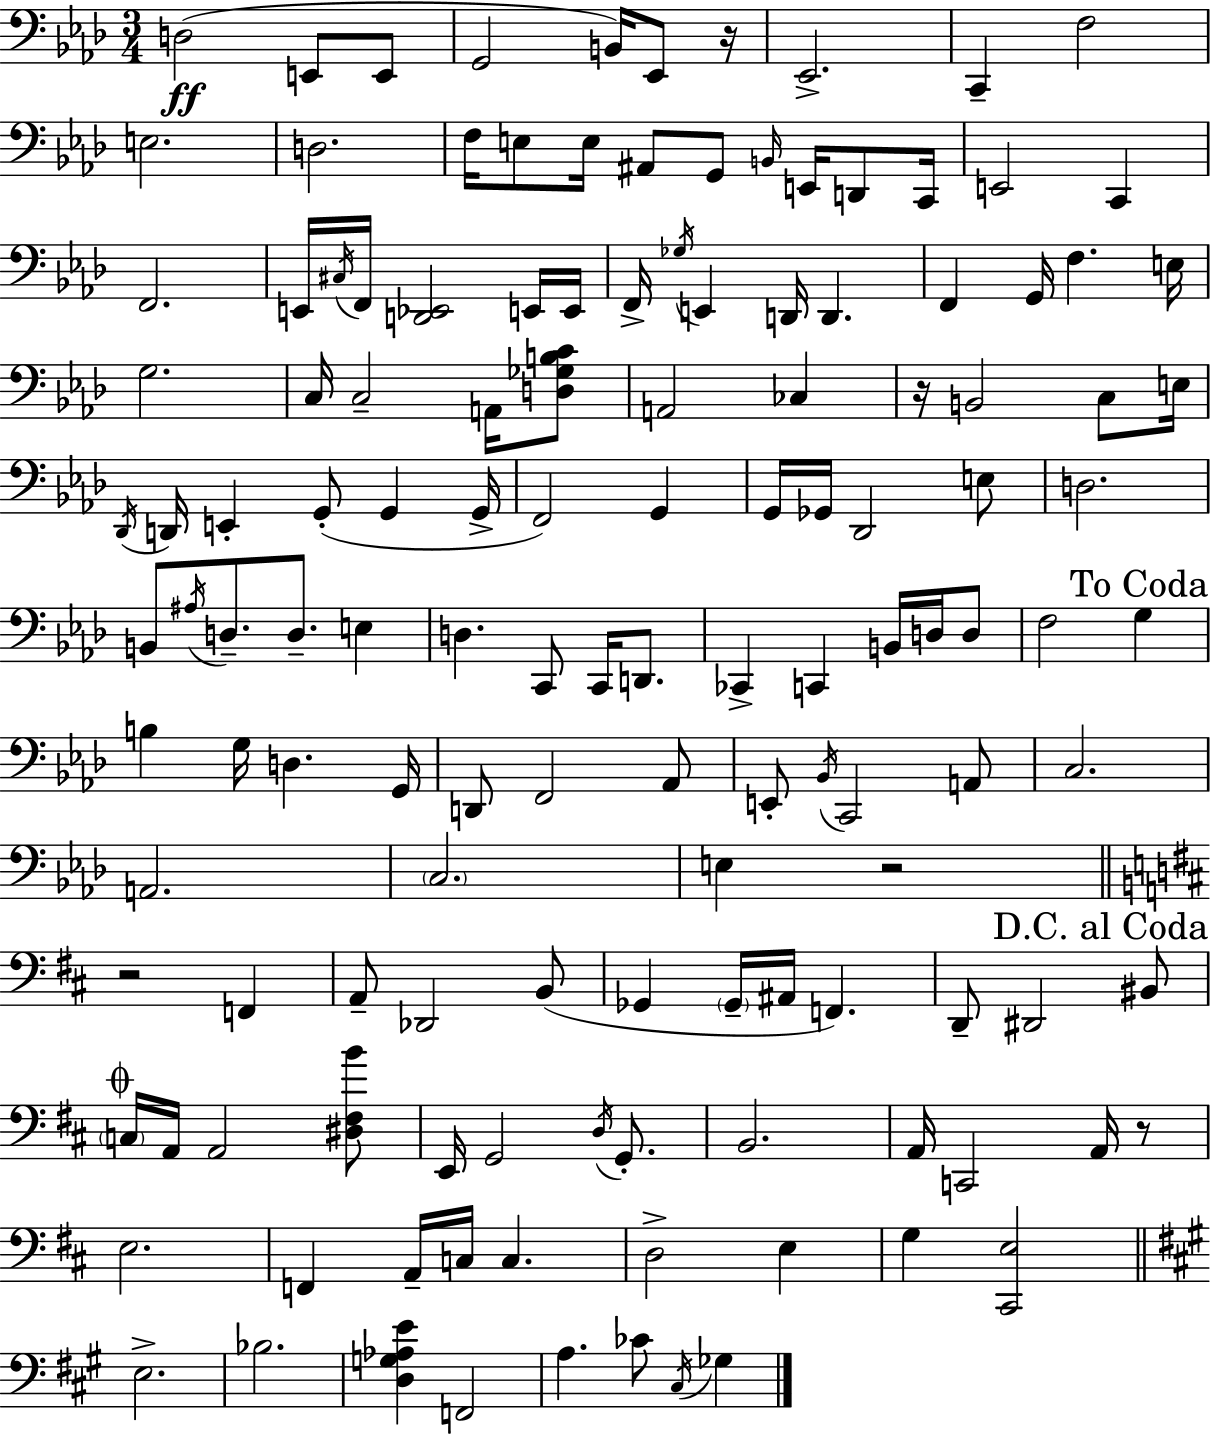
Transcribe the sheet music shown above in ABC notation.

X:1
T:
M:3/4
L:1/8
K:Ab clef=bass
(!ff!=D,4 =E,, =E,, | G,,4 =B,,/2) E,, z/2 | !accent!E,,6 | !tenuto!C,,2 F,4 |
=E,6 | =D,6 | F,/2 =E, =E,/2 ^A,, G,, {=B,,/2} =E,,/2 =D,, C,,/2 | =E,,4 C,,2 |
F,,6 | =E,,/2 {/^C,/2} F,,/2 [=D,,_E,,]4 =E,,/2 =E,,/2 | !accent!F,,/2 {/_G,/2} =E,,2 =D,,/2 =D,,3 | F,,2 G,,/2 F,3 =E,/2 |
G,6 | C,/2 !tenuto!C,4 =A,,/2 [=D,_G,=B,C] | =A,,4 _C,2 | z/2 =B,,4 C, =E,/2 |
{/D,,/2} =D,,/2 .=E,,2 (.G,, G,,2 !accent!G,,/2 | F,,4) G,,2 | G,,/2 _G,,/2 D,,4 =E, | =D,6 |
=B,, {/^A,/2} !tenuto!=D,3/2 !tenuto!=D,3/2 =E,2 | =D,3 C,, C,,/2 =D,,3/2 | !accent!_C,,2 =C,,2 =B,,/2 =D,/2 =D, | F,4 G,2 "^To Coda"|
=B,2 G,/2 =D,3 G,,/2 | =D,, F,,4 A,, | .=E,, {/B,,/2} C,,4 =A,, | C,6 |
=A,,6 | C,6 | =E,2 z4 ||
K:D clef=bass
z4 =F,,2 | !tenuto!A,, _D,,4 (B,, | _G,,2 !tenuto!_G,,/2 ^A,,/2 =F,,3) | !tenuto!D,, ^D,,4 ^B,, "^D.C. al Coda"|
!coda!=C,/2 A,,/2 A,,4 [^D,F,B] | E,,/2 G,,4 {/D,/2} .G,,3/2 | B,,6 | A,,/2 =C,,4 A,,/2 z |
E,6 | =F,,2 !tenuto!A,,/2 =C,/2 =C,3 | !accent!D,4 E,2 | G,2 [C,,E,]4 ||
K:A clef=bass
!accent!E,6 | _B,6 | [D,=G,_A,E]2 =F,,4 | A,3 _C {/^C,/2} _G,2 |]